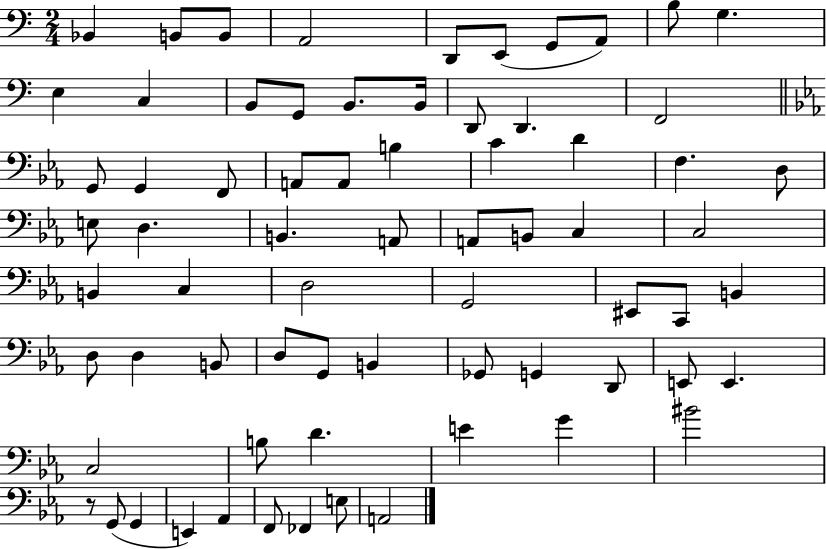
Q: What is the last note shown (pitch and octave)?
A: A2